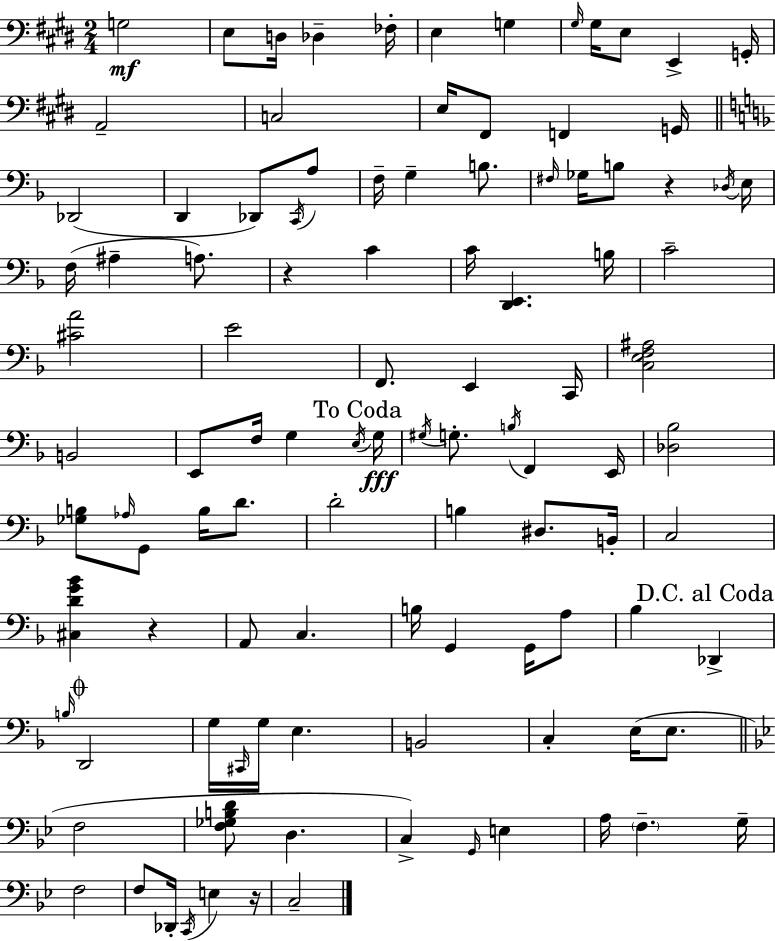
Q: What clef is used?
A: bass